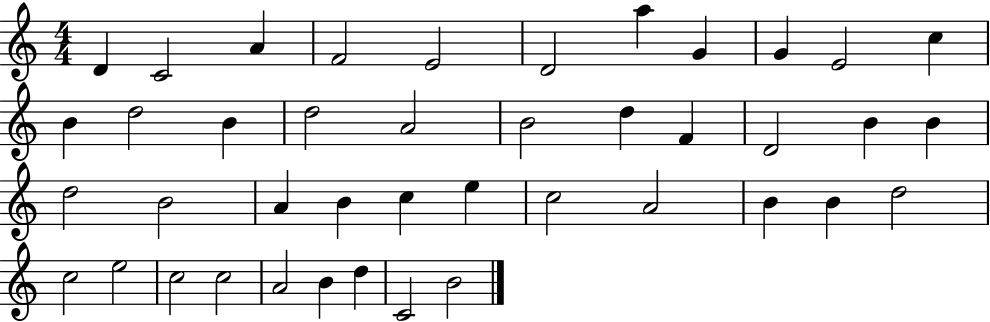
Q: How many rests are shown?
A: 0